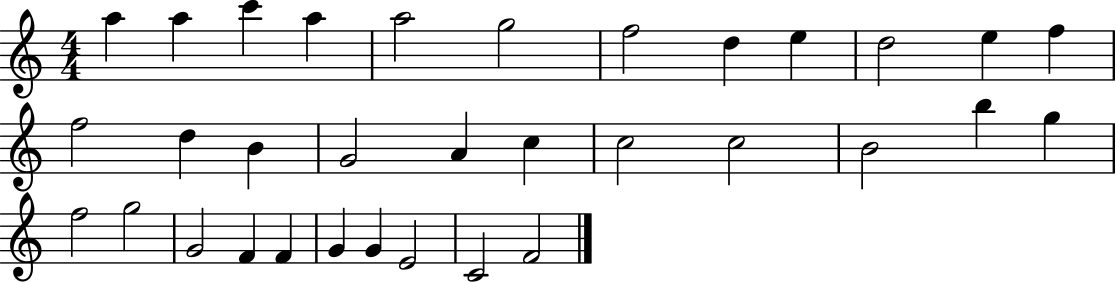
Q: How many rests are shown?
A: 0